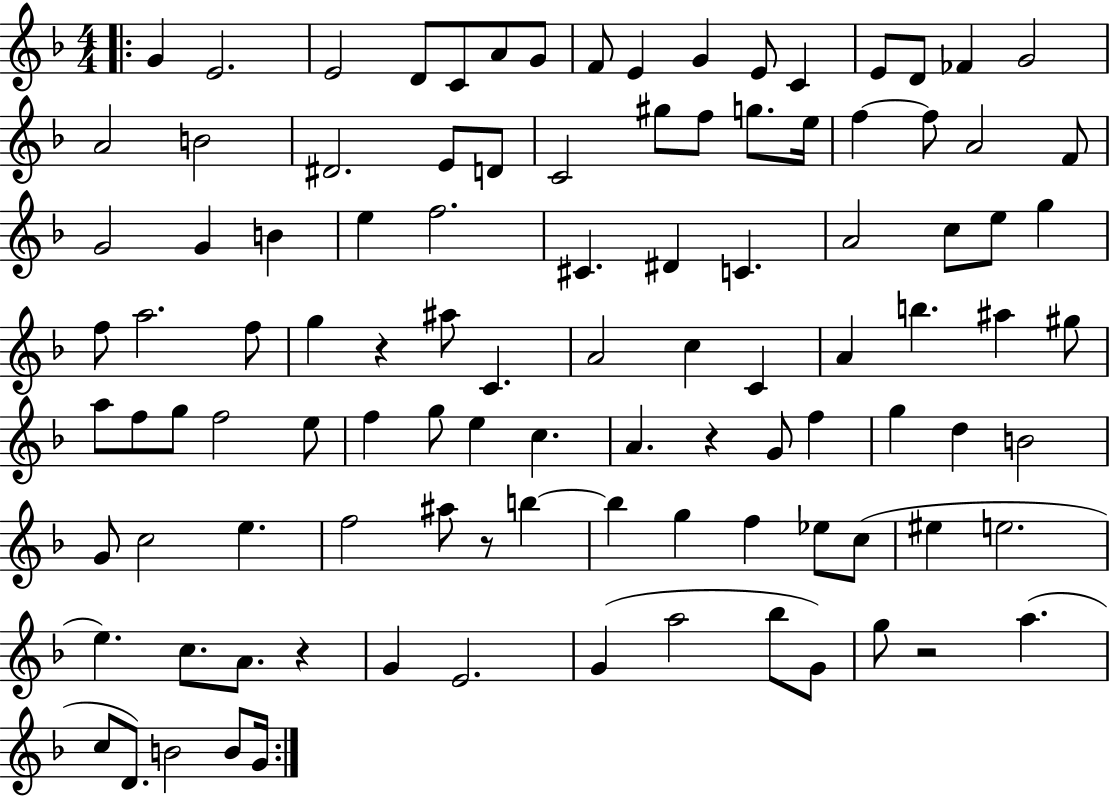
G4/q E4/h. E4/h D4/e C4/e A4/e G4/e F4/e E4/q G4/q E4/e C4/q E4/e D4/e Fb4/q G4/h A4/h B4/h D#4/h. E4/e D4/e C4/h G#5/e F5/e G5/e. E5/s F5/q F5/e A4/h F4/e G4/h G4/q B4/q E5/q F5/h. C#4/q. D#4/q C4/q. A4/h C5/e E5/e G5/q F5/e A5/h. F5/e G5/q R/q A#5/e C4/q. A4/h C5/q C4/q A4/q B5/q. A#5/q G#5/e A5/e F5/e G5/e F5/h E5/e F5/q G5/e E5/q C5/q. A4/q. R/q G4/e F5/q G5/q D5/q B4/h G4/e C5/h E5/q. F5/h A#5/e R/e B5/q B5/q G5/q F5/q Eb5/e C5/e E#5/q E5/h. E5/q. C5/e. A4/e. R/q G4/q E4/h. G4/q A5/h Bb5/e G4/e G5/e R/h A5/q. C5/e D4/e. B4/h B4/e G4/s